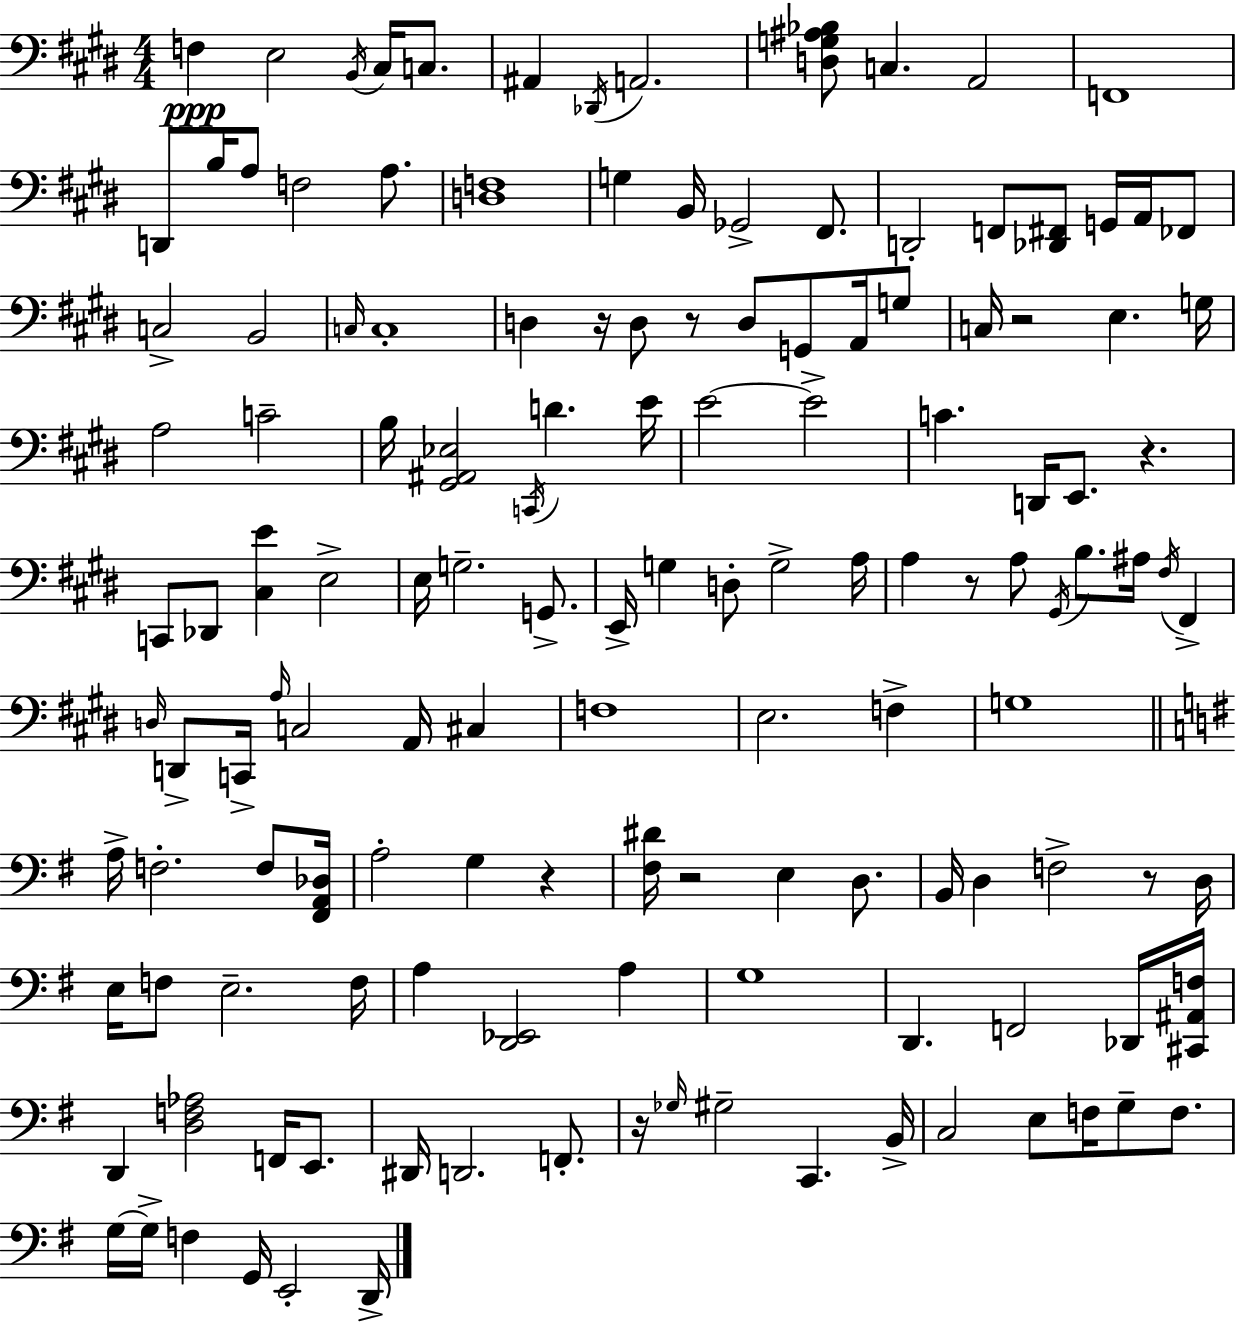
X:1
T:
M:4/4
L:1/8
K:E clef=bass
!ppp!=F,2 E,4 {/B,,/2} C,/2 =C,3/2 | ^A,,2 {/_D,,/2} =A,,6 | [=D,=G,^A,_B,] =C,3 =A,,4 | =F,,8 |
=D,, B,/2 A, =F,4 A,3/2 | [=D,=F,]8 | =G,2 B,,/2 !accent!_G,,4 F,,3/2 | .=D,,4 =F,, [_D,,^F,,] =G,,/2 A,,/2 _F,, |
!accent!=C,4 B,,4 | {=C,/2} .=C,8 | =D,2 z/2 =D, z =D, =G,, A,,/2 =G, | =C,/2 z4 E,3 =G,/2 |
A,4 !tenuto!=C4 | B,/2 [G,,^A,,_E,]4 {/=C,,/2} =D3 =E/2 | E4- !accent!E4 | =C3 =D,,/2 E,,3/2 z3 |
=C,, _D,, [^C,E]2 !accent!E,4 | E,/2 !tenuto!=G,6 !accent!=G,,3/2 | !accent!E,,/2 =G,2 .=D, !accent!=G,4 A,/2 | A,2 z A, {/G,,/2} B,3/2 ^A,/2 {/F,/2} !accent!F,,2 |
{=D,/2} !accent!=D,, !accent!=C,,/2 {A,/2} =C,4 A,,/2 ^C,2 | =F,8 | E,6 !accent!=F,2 | =G,8 ||
K:Em clef=bass
!accent!A,/2 .=F,6 =F, [^F,,A,,_D,]/2 | .A,4 G,2 z2 | [F,^D]/2 z4 E,2 =D,3/2 | B,,/2 D,2 !accent!=F,4 z D,/2 |
E,/2 =F, !tenuto!E,6 =F,/2 | A,2 [D,,_E,,]4 A,2 | G,8 | D,,3 =F,,4 _D,,/2 [^C,,^A,,=F,]/2 |
D,,2 [D,=F,_A,]4 =F,,/2 E,,3/2 | ^D,,/2 =D,,6 .=F,,3/2 | z/2 {_G,/2} !tenuto!^G,4 C,,3 !accent!B,,/2 | C,4 E, =F,/2 !tenuto!G, =F,3/2 |
G,/2- !accent!G,/2 =F,2 G,,/2 .E,,4 !accent!D,,/2 |]